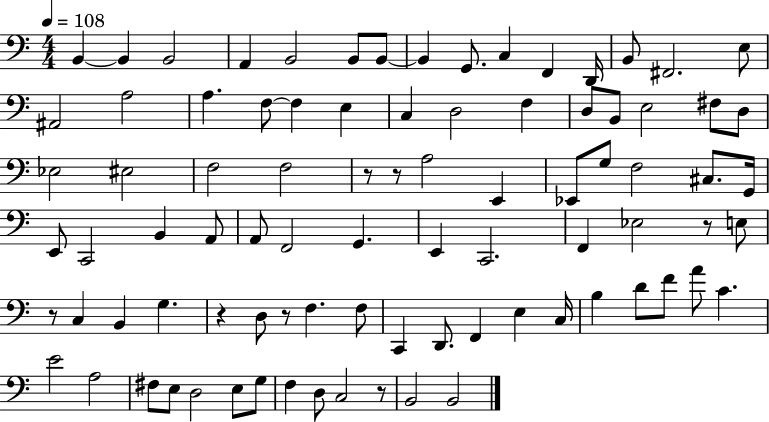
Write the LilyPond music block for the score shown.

{
  \clef bass
  \numericTimeSignature
  \time 4/4
  \key c \major
  \tempo 4 = 108
  b,4~ b,4 b,2 | a,4 b,2 b,8 b,8~ | b,4 g,8. c4 f,4 d,16 | b,8 fis,2. e8 | \break ais,2 a2 | a4. f8~ f4 e4 | c4 d2 f4 | d8 b,8 e2 fis8 d8 | \break ees2 eis2 | f2 f2 | r8 r8 a2 e,4 | ees,8 g8 f2 cis8. g,16 | \break e,8 c,2 b,4 a,8 | a,8 f,2 g,4. | e,4 c,2. | f,4 ees2 r8 e8 | \break r8 c4 b,4 g4. | r4 d8 r8 f4. f8 | c,4 d,8. f,4 e4 c16 | b4 d'8 f'8 a'8 c'4. | \break e'2 a2 | fis8 e8 d2 e8 g8 | f4 d8 c2 r8 | b,2 b,2 | \break \bar "|."
}